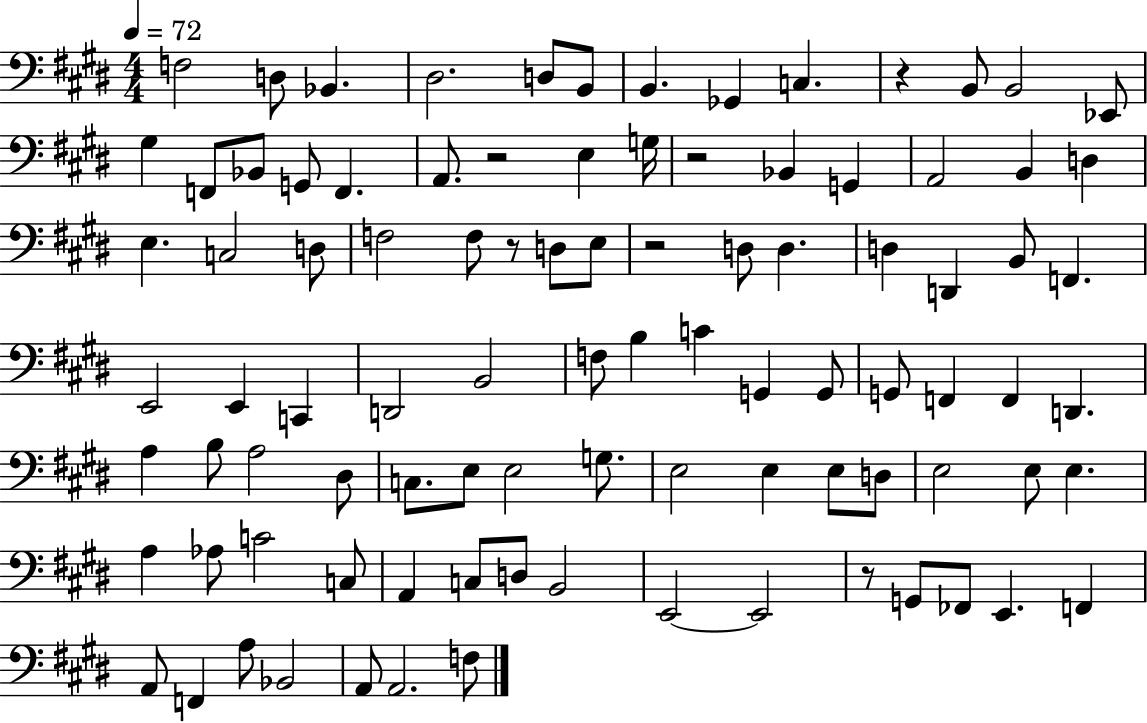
F3/h D3/e Bb2/q. D#3/h. D3/e B2/e B2/q. Gb2/q C3/q. R/q B2/e B2/h Eb2/e G#3/q F2/e Bb2/e G2/e F2/q. A2/e. R/h E3/q G3/s R/h Bb2/q G2/q A2/h B2/q D3/q E3/q. C3/h D3/e F3/h F3/e R/e D3/e E3/e R/h D3/e D3/q. D3/q D2/q B2/e F2/q. E2/h E2/q C2/q D2/h B2/h F3/e B3/q C4/q G2/q G2/e G2/e F2/q F2/q D2/q. A3/q B3/e A3/h D#3/e C3/e. E3/e E3/h G3/e. E3/h E3/q E3/e D3/e E3/h E3/e E3/q. A3/q Ab3/e C4/h C3/e A2/q C3/e D3/e B2/h E2/h E2/h R/e G2/e Fb2/e E2/q. F2/q A2/e F2/q A3/e Bb2/h A2/e A2/h. F3/e